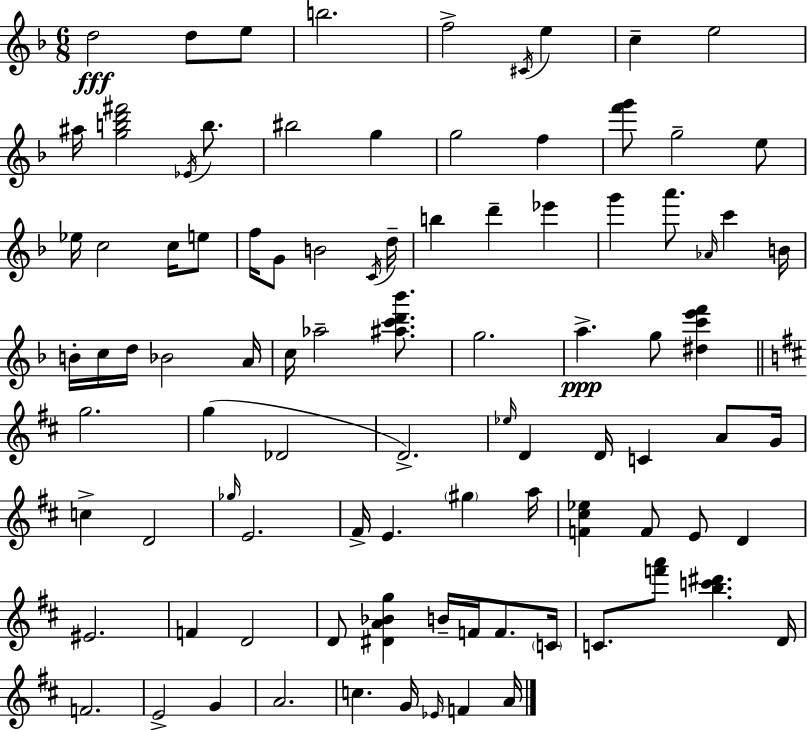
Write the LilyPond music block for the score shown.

{
  \clef treble
  \numericTimeSignature
  \time 6/8
  \key f \major
  d''2\fff d''8 e''8 | b''2. | f''2-> \acciaccatura { cis'16 } e''4 | c''4-- e''2 | \break ais''16 <g'' b'' d''' fis'''>2 \acciaccatura { ees'16 } b''8. | bis''2 g''4 | g''2 f''4 | <f''' g'''>8 g''2-- e''8 | \break ees''16 c''2 c''16 e''8 | f''16 g'8 b'2 \acciaccatura { c'16 } d''16-- | b''4 d'''4-- ees'''4 | g'''4 a'''8. \grace { aes'16 } c'''4 b'16 | \break b'16-. c''16 d''16 bes'2 a'16 | c''16 aes''2-- <ais'' c''' d''' bes'''>8. | g''2. | a''4.->\ppp g''8 <dis'' c''' e''' f'''>4 | \break \bar "||" \break \key d \major g''2. | g''4( des'2 | d'2.->) | \grace { ees''16 } d'4 d'16 c'4 a'8 g'16 | \break c''4-> d'2 | \grace { ges''16 } e'2. | fis'16-> e'4. \parenthesize gis''4 a''16 | <f' cis'' ees''>4 f'8 e'8 d'4 | \break eis'2. | f'4 d'2 | d'8 <dis' a' bes' g''>4 b'16-- f'16 f'8. \parenthesize c'16 | c'8. <f''' a'''>8 <b'' c''' dis'''>4. d'16 | \break f'2. | e'2-> g'4 | a'2. | c''4. g'16 \grace { ees'16 } f'4 a'16 | \break \bar "|."
}